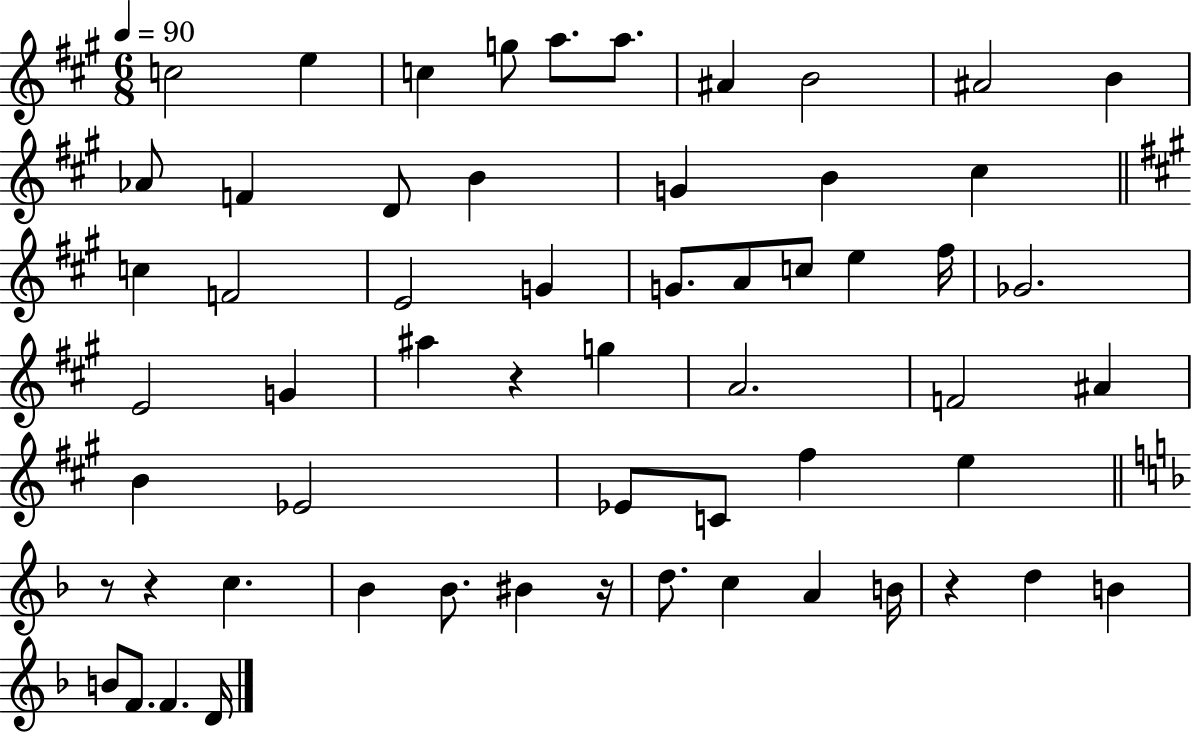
C5/h E5/q C5/q G5/e A5/e. A5/e. A#4/q B4/h A#4/h B4/q Ab4/e F4/q D4/e B4/q G4/q B4/q C#5/q C5/q F4/h E4/h G4/q G4/e. A4/e C5/e E5/q F#5/s Gb4/h. E4/h G4/q A#5/q R/q G5/q A4/h. F4/h A#4/q B4/q Eb4/h Eb4/e C4/e F#5/q E5/q R/e R/q C5/q. Bb4/q Bb4/e. B#4/q R/s D5/e. C5/q A4/q B4/s R/q D5/q B4/q B4/e F4/e. F4/q. D4/s